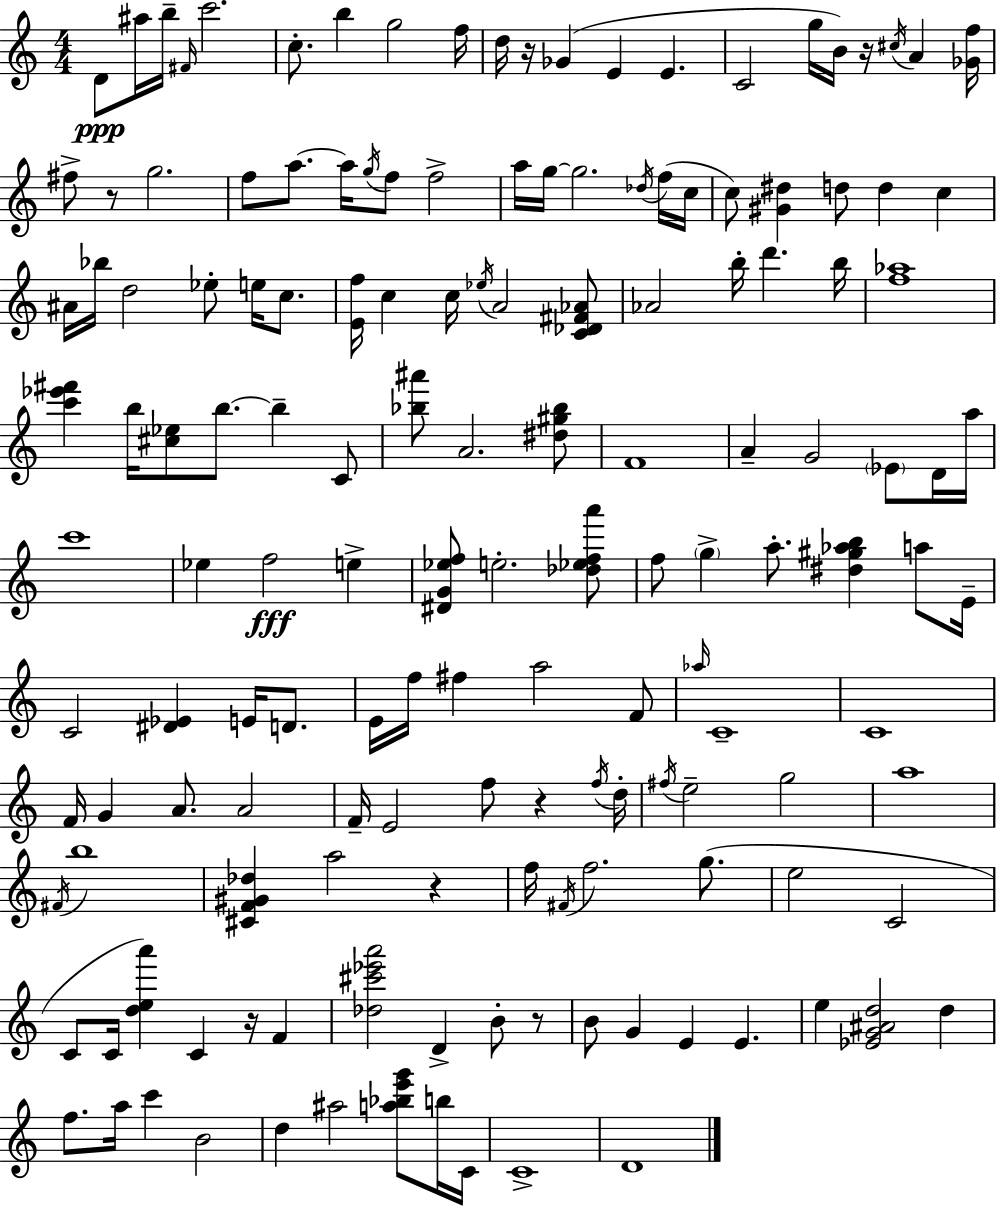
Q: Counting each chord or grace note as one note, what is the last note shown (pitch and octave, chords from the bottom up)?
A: D4